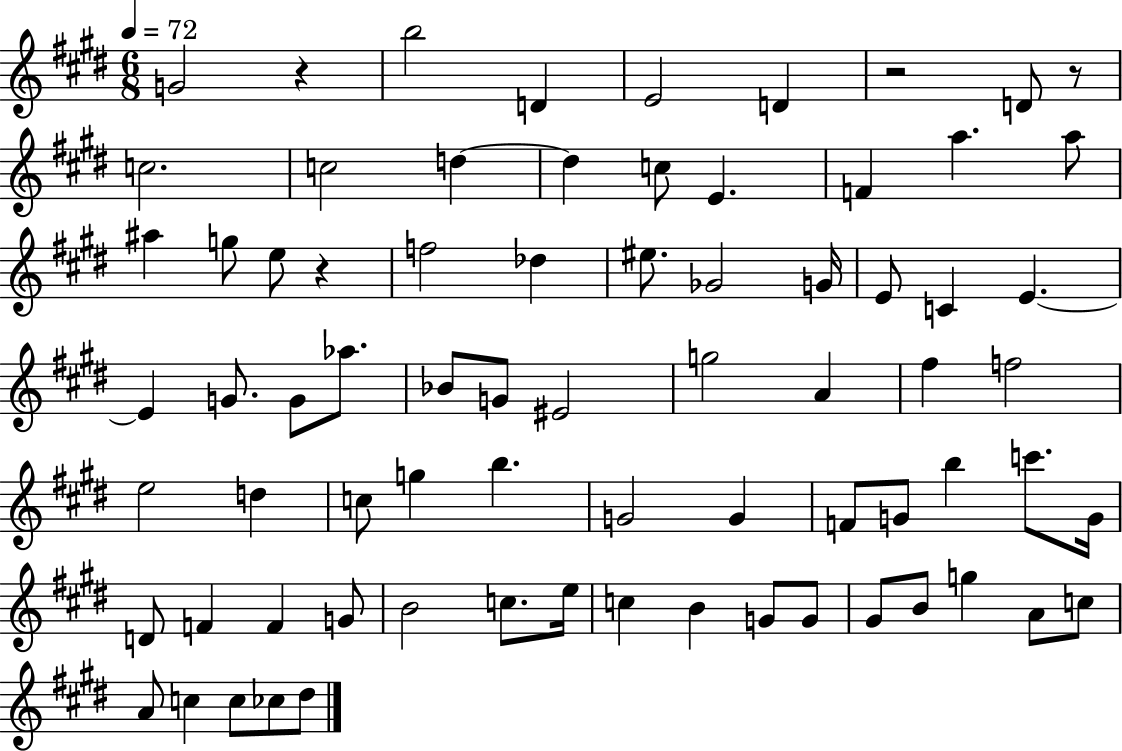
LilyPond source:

{
  \clef treble
  \numericTimeSignature
  \time 6/8
  \key e \major
  \tempo 4 = 72
  g'2 r4 | b''2 d'4 | e'2 d'4 | r2 d'8 r8 | \break c''2. | c''2 d''4~ | d''4 c''8 e'4. | f'4 a''4. a''8 | \break ais''4 g''8 e''8 r4 | f''2 des''4 | eis''8. ges'2 g'16 | e'8 c'4 e'4.~ | \break e'4 g'8. g'8 aes''8. | bes'8 g'8 eis'2 | g''2 a'4 | fis''4 f''2 | \break e''2 d''4 | c''8 g''4 b''4. | g'2 g'4 | f'8 g'8 b''4 c'''8. g'16 | \break d'8 f'4 f'4 g'8 | b'2 c''8. e''16 | c''4 b'4 g'8 g'8 | gis'8 b'8 g''4 a'8 c''8 | \break a'8 c''4 c''8 ces''8 dis''8 | \bar "|."
}